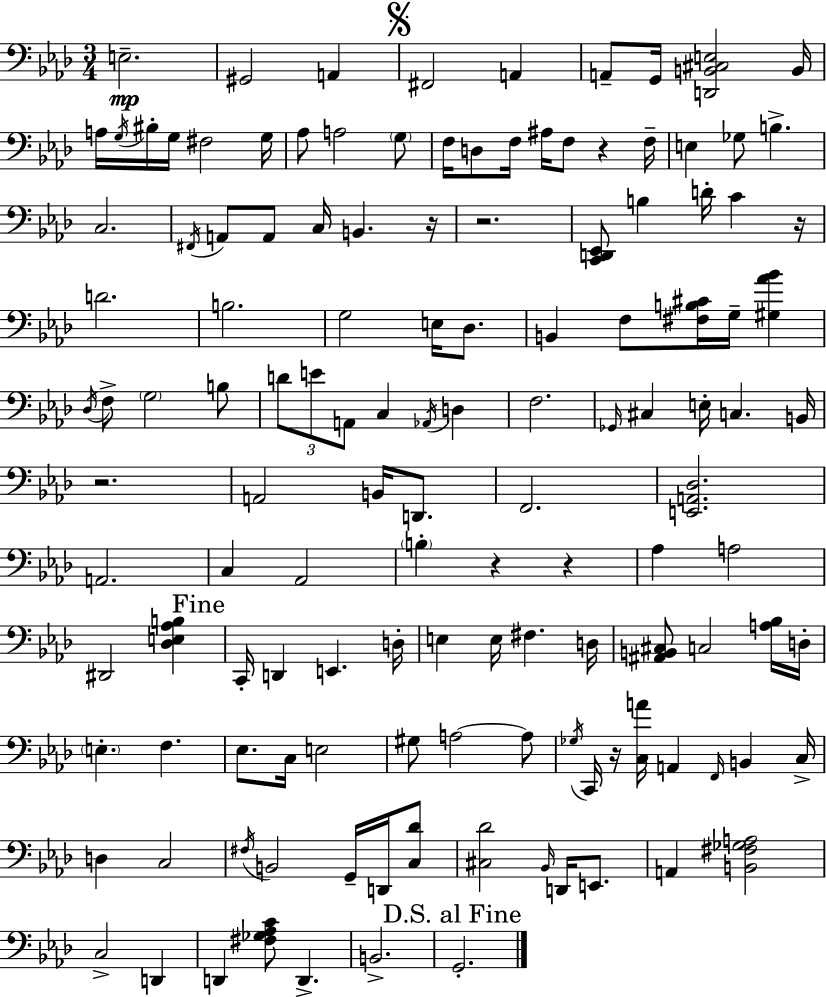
{
  \clef bass
  \numericTimeSignature
  \time 3/4
  \key aes \major
  e2.--\mp | gis,2 a,4 | \mark \markup { \musicglyph "scripts.segno" } fis,2 a,4 | a,8-- g,16 <d, b, cis e>2 b,16 | \break a16 \acciaccatura { g16 } bis16-. g16 fis2 g16 | aes8 a2 \parenthesize g8 | f16 d8 f16 ais16 f8 r4 f16-- | e4 ges8 b4.-> | \break c2. | \acciaccatura { fis,16 } a,8 a,8 c16 b,4. r16 | r2. | <c, d, ees,>8 b4 d'16-. c'4 r16 | \break d'2. | b2. | g2 e16 des8. | b,4 f8 <fis b cis'>16 g16-- <gis aes' bes'>4 | \break \acciaccatura { des16 } f8-> \parenthesize g2 b8 | \tuplet 3/2 { d'8 e'8 a,8 } c4 \acciaccatura { aes,16 } d4 | f2. | \grace { ges,16 } cis4 e16-. c4. b,16 | \break r2. | a,2 b,16 d,8. | f,2. | <e, a, des>2. | \break a,2. | c4 aes,2 | \parenthesize b4-. r4 r4 | aes4 a2 | \break dis,2 <des e aes b>4 | \once \override Score.RehearsalMark.break-visibility = #begin-of-line-invisible \once \override Score.RehearsalMark.self-alignment-X = #RIGHT \mark "Fine" c,16-. d,4 e,4. d16-. | e4 e16 fis4. d16 | <ais, b, cis>8 c2 <a bes>16 d16-. | \break \parenthesize e4.-. f4. | ees8. c16 e2 | gis8 a2~ a8 | \acciaccatura { ges16 } c,16 r16 <c a'>16 a,4 \grace { f,16 } b,4 c16-> | \break d4 c2 | \acciaccatura { fis16 } b,2 g,16-- d,16 <c des'>8 | <cis des'>2 \grace { bes,16 } d,16 e,8. | a,4 <b, fis ges a>2 | \break c2-> d,4 | d,4 <fis ges aes c'>8 d,4.-> | b,2.-> | g,2.-. | \break \once \override Score.RehearsalMark.break-visibility = #begin-of-line-invisible \once \override Score.RehearsalMark.self-alignment-X = #RIGHT \mark "D.S. al Fine" \bar "|."
}